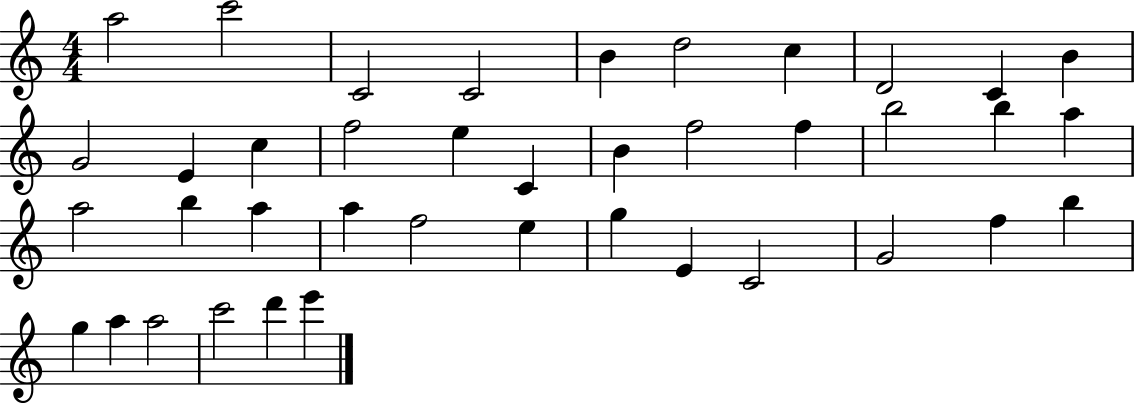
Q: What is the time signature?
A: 4/4